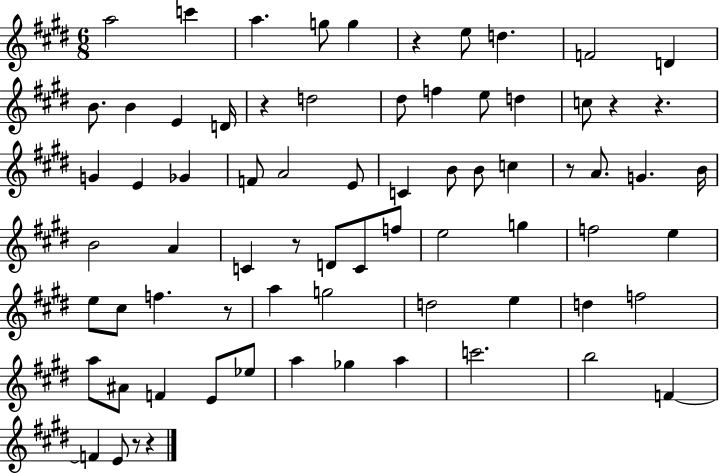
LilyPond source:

{
  \clef treble
  \numericTimeSignature
  \time 6/8
  \key e \major
  a''2 c'''4 | a''4. g''8 g''4 | r4 e''8 d''4. | f'2 d'4 | \break b'8. b'4 e'4 d'16 | r4 d''2 | dis''8 f''4 e''8 d''4 | c''8 r4 r4. | \break g'4 e'4 ges'4 | f'8 a'2 e'8 | c'4 b'8 b'8 c''4 | r8 a'8. g'4. b'16 | \break b'2 a'4 | c'4 r8 d'8 c'8 f''8 | e''2 g''4 | f''2 e''4 | \break e''8 cis''8 f''4. r8 | a''4 g''2 | d''2 e''4 | d''4 f''2 | \break a''8 ais'8 f'4 e'8 ees''8 | a''4 ges''4 a''4 | c'''2. | b''2 f'4~ | \break f'4 e'8 r8 r4 | \bar "|."
}